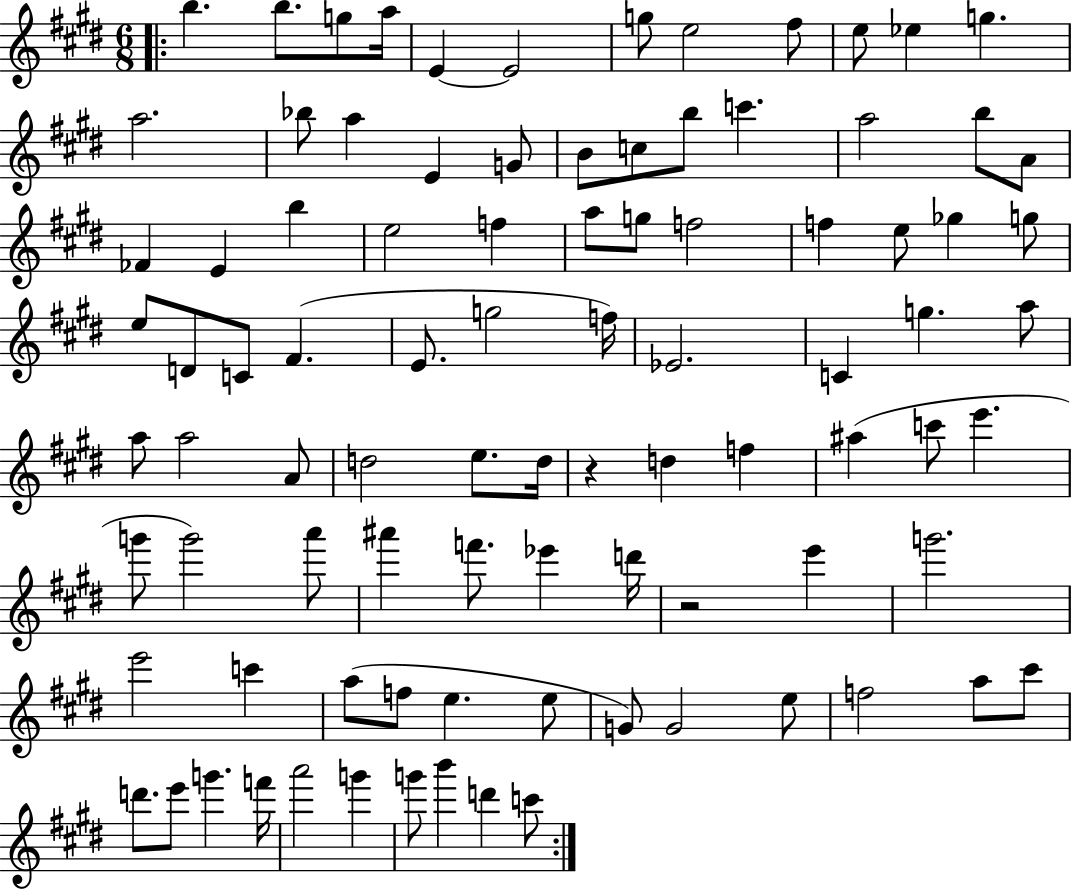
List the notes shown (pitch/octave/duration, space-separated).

B5/q. B5/e. G5/e A5/s E4/q E4/h G5/e E5/h F#5/e E5/e Eb5/q G5/q. A5/h. Bb5/e A5/q E4/q G4/e B4/e C5/e B5/e C6/q. A5/h B5/e A4/e Fb4/q E4/q B5/q E5/h F5/q A5/e G5/e F5/h F5/q E5/e Gb5/q G5/e E5/e D4/e C4/e F#4/q. E4/e. G5/h F5/s Eb4/h. C4/q G5/q. A5/e A5/e A5/h A4/e D5/h E5/e. D5/s R/q D5/q F5/q A#5/q C6/e E6/q. G6/e G6/h A6/e A#6/q F6/e. Eb6/q D6/s R/h E6/q G6/h. E6/h C6/q A5/e F5/e E5/q. E5/e G4/e G4/h E5/e F5/h A5/e C#6/e D6/e. E6/e G6/q. F6/s A6/h G6/q G6/e B6/q D6/q C6/e